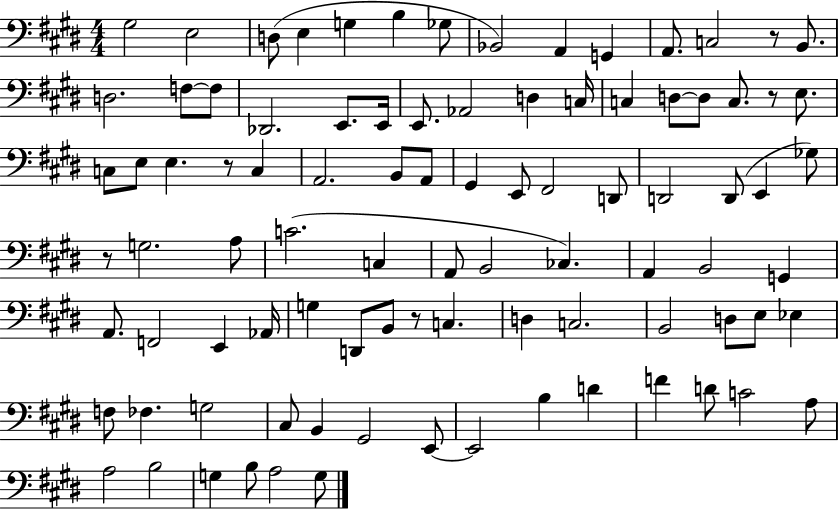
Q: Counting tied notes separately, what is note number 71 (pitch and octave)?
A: C#3